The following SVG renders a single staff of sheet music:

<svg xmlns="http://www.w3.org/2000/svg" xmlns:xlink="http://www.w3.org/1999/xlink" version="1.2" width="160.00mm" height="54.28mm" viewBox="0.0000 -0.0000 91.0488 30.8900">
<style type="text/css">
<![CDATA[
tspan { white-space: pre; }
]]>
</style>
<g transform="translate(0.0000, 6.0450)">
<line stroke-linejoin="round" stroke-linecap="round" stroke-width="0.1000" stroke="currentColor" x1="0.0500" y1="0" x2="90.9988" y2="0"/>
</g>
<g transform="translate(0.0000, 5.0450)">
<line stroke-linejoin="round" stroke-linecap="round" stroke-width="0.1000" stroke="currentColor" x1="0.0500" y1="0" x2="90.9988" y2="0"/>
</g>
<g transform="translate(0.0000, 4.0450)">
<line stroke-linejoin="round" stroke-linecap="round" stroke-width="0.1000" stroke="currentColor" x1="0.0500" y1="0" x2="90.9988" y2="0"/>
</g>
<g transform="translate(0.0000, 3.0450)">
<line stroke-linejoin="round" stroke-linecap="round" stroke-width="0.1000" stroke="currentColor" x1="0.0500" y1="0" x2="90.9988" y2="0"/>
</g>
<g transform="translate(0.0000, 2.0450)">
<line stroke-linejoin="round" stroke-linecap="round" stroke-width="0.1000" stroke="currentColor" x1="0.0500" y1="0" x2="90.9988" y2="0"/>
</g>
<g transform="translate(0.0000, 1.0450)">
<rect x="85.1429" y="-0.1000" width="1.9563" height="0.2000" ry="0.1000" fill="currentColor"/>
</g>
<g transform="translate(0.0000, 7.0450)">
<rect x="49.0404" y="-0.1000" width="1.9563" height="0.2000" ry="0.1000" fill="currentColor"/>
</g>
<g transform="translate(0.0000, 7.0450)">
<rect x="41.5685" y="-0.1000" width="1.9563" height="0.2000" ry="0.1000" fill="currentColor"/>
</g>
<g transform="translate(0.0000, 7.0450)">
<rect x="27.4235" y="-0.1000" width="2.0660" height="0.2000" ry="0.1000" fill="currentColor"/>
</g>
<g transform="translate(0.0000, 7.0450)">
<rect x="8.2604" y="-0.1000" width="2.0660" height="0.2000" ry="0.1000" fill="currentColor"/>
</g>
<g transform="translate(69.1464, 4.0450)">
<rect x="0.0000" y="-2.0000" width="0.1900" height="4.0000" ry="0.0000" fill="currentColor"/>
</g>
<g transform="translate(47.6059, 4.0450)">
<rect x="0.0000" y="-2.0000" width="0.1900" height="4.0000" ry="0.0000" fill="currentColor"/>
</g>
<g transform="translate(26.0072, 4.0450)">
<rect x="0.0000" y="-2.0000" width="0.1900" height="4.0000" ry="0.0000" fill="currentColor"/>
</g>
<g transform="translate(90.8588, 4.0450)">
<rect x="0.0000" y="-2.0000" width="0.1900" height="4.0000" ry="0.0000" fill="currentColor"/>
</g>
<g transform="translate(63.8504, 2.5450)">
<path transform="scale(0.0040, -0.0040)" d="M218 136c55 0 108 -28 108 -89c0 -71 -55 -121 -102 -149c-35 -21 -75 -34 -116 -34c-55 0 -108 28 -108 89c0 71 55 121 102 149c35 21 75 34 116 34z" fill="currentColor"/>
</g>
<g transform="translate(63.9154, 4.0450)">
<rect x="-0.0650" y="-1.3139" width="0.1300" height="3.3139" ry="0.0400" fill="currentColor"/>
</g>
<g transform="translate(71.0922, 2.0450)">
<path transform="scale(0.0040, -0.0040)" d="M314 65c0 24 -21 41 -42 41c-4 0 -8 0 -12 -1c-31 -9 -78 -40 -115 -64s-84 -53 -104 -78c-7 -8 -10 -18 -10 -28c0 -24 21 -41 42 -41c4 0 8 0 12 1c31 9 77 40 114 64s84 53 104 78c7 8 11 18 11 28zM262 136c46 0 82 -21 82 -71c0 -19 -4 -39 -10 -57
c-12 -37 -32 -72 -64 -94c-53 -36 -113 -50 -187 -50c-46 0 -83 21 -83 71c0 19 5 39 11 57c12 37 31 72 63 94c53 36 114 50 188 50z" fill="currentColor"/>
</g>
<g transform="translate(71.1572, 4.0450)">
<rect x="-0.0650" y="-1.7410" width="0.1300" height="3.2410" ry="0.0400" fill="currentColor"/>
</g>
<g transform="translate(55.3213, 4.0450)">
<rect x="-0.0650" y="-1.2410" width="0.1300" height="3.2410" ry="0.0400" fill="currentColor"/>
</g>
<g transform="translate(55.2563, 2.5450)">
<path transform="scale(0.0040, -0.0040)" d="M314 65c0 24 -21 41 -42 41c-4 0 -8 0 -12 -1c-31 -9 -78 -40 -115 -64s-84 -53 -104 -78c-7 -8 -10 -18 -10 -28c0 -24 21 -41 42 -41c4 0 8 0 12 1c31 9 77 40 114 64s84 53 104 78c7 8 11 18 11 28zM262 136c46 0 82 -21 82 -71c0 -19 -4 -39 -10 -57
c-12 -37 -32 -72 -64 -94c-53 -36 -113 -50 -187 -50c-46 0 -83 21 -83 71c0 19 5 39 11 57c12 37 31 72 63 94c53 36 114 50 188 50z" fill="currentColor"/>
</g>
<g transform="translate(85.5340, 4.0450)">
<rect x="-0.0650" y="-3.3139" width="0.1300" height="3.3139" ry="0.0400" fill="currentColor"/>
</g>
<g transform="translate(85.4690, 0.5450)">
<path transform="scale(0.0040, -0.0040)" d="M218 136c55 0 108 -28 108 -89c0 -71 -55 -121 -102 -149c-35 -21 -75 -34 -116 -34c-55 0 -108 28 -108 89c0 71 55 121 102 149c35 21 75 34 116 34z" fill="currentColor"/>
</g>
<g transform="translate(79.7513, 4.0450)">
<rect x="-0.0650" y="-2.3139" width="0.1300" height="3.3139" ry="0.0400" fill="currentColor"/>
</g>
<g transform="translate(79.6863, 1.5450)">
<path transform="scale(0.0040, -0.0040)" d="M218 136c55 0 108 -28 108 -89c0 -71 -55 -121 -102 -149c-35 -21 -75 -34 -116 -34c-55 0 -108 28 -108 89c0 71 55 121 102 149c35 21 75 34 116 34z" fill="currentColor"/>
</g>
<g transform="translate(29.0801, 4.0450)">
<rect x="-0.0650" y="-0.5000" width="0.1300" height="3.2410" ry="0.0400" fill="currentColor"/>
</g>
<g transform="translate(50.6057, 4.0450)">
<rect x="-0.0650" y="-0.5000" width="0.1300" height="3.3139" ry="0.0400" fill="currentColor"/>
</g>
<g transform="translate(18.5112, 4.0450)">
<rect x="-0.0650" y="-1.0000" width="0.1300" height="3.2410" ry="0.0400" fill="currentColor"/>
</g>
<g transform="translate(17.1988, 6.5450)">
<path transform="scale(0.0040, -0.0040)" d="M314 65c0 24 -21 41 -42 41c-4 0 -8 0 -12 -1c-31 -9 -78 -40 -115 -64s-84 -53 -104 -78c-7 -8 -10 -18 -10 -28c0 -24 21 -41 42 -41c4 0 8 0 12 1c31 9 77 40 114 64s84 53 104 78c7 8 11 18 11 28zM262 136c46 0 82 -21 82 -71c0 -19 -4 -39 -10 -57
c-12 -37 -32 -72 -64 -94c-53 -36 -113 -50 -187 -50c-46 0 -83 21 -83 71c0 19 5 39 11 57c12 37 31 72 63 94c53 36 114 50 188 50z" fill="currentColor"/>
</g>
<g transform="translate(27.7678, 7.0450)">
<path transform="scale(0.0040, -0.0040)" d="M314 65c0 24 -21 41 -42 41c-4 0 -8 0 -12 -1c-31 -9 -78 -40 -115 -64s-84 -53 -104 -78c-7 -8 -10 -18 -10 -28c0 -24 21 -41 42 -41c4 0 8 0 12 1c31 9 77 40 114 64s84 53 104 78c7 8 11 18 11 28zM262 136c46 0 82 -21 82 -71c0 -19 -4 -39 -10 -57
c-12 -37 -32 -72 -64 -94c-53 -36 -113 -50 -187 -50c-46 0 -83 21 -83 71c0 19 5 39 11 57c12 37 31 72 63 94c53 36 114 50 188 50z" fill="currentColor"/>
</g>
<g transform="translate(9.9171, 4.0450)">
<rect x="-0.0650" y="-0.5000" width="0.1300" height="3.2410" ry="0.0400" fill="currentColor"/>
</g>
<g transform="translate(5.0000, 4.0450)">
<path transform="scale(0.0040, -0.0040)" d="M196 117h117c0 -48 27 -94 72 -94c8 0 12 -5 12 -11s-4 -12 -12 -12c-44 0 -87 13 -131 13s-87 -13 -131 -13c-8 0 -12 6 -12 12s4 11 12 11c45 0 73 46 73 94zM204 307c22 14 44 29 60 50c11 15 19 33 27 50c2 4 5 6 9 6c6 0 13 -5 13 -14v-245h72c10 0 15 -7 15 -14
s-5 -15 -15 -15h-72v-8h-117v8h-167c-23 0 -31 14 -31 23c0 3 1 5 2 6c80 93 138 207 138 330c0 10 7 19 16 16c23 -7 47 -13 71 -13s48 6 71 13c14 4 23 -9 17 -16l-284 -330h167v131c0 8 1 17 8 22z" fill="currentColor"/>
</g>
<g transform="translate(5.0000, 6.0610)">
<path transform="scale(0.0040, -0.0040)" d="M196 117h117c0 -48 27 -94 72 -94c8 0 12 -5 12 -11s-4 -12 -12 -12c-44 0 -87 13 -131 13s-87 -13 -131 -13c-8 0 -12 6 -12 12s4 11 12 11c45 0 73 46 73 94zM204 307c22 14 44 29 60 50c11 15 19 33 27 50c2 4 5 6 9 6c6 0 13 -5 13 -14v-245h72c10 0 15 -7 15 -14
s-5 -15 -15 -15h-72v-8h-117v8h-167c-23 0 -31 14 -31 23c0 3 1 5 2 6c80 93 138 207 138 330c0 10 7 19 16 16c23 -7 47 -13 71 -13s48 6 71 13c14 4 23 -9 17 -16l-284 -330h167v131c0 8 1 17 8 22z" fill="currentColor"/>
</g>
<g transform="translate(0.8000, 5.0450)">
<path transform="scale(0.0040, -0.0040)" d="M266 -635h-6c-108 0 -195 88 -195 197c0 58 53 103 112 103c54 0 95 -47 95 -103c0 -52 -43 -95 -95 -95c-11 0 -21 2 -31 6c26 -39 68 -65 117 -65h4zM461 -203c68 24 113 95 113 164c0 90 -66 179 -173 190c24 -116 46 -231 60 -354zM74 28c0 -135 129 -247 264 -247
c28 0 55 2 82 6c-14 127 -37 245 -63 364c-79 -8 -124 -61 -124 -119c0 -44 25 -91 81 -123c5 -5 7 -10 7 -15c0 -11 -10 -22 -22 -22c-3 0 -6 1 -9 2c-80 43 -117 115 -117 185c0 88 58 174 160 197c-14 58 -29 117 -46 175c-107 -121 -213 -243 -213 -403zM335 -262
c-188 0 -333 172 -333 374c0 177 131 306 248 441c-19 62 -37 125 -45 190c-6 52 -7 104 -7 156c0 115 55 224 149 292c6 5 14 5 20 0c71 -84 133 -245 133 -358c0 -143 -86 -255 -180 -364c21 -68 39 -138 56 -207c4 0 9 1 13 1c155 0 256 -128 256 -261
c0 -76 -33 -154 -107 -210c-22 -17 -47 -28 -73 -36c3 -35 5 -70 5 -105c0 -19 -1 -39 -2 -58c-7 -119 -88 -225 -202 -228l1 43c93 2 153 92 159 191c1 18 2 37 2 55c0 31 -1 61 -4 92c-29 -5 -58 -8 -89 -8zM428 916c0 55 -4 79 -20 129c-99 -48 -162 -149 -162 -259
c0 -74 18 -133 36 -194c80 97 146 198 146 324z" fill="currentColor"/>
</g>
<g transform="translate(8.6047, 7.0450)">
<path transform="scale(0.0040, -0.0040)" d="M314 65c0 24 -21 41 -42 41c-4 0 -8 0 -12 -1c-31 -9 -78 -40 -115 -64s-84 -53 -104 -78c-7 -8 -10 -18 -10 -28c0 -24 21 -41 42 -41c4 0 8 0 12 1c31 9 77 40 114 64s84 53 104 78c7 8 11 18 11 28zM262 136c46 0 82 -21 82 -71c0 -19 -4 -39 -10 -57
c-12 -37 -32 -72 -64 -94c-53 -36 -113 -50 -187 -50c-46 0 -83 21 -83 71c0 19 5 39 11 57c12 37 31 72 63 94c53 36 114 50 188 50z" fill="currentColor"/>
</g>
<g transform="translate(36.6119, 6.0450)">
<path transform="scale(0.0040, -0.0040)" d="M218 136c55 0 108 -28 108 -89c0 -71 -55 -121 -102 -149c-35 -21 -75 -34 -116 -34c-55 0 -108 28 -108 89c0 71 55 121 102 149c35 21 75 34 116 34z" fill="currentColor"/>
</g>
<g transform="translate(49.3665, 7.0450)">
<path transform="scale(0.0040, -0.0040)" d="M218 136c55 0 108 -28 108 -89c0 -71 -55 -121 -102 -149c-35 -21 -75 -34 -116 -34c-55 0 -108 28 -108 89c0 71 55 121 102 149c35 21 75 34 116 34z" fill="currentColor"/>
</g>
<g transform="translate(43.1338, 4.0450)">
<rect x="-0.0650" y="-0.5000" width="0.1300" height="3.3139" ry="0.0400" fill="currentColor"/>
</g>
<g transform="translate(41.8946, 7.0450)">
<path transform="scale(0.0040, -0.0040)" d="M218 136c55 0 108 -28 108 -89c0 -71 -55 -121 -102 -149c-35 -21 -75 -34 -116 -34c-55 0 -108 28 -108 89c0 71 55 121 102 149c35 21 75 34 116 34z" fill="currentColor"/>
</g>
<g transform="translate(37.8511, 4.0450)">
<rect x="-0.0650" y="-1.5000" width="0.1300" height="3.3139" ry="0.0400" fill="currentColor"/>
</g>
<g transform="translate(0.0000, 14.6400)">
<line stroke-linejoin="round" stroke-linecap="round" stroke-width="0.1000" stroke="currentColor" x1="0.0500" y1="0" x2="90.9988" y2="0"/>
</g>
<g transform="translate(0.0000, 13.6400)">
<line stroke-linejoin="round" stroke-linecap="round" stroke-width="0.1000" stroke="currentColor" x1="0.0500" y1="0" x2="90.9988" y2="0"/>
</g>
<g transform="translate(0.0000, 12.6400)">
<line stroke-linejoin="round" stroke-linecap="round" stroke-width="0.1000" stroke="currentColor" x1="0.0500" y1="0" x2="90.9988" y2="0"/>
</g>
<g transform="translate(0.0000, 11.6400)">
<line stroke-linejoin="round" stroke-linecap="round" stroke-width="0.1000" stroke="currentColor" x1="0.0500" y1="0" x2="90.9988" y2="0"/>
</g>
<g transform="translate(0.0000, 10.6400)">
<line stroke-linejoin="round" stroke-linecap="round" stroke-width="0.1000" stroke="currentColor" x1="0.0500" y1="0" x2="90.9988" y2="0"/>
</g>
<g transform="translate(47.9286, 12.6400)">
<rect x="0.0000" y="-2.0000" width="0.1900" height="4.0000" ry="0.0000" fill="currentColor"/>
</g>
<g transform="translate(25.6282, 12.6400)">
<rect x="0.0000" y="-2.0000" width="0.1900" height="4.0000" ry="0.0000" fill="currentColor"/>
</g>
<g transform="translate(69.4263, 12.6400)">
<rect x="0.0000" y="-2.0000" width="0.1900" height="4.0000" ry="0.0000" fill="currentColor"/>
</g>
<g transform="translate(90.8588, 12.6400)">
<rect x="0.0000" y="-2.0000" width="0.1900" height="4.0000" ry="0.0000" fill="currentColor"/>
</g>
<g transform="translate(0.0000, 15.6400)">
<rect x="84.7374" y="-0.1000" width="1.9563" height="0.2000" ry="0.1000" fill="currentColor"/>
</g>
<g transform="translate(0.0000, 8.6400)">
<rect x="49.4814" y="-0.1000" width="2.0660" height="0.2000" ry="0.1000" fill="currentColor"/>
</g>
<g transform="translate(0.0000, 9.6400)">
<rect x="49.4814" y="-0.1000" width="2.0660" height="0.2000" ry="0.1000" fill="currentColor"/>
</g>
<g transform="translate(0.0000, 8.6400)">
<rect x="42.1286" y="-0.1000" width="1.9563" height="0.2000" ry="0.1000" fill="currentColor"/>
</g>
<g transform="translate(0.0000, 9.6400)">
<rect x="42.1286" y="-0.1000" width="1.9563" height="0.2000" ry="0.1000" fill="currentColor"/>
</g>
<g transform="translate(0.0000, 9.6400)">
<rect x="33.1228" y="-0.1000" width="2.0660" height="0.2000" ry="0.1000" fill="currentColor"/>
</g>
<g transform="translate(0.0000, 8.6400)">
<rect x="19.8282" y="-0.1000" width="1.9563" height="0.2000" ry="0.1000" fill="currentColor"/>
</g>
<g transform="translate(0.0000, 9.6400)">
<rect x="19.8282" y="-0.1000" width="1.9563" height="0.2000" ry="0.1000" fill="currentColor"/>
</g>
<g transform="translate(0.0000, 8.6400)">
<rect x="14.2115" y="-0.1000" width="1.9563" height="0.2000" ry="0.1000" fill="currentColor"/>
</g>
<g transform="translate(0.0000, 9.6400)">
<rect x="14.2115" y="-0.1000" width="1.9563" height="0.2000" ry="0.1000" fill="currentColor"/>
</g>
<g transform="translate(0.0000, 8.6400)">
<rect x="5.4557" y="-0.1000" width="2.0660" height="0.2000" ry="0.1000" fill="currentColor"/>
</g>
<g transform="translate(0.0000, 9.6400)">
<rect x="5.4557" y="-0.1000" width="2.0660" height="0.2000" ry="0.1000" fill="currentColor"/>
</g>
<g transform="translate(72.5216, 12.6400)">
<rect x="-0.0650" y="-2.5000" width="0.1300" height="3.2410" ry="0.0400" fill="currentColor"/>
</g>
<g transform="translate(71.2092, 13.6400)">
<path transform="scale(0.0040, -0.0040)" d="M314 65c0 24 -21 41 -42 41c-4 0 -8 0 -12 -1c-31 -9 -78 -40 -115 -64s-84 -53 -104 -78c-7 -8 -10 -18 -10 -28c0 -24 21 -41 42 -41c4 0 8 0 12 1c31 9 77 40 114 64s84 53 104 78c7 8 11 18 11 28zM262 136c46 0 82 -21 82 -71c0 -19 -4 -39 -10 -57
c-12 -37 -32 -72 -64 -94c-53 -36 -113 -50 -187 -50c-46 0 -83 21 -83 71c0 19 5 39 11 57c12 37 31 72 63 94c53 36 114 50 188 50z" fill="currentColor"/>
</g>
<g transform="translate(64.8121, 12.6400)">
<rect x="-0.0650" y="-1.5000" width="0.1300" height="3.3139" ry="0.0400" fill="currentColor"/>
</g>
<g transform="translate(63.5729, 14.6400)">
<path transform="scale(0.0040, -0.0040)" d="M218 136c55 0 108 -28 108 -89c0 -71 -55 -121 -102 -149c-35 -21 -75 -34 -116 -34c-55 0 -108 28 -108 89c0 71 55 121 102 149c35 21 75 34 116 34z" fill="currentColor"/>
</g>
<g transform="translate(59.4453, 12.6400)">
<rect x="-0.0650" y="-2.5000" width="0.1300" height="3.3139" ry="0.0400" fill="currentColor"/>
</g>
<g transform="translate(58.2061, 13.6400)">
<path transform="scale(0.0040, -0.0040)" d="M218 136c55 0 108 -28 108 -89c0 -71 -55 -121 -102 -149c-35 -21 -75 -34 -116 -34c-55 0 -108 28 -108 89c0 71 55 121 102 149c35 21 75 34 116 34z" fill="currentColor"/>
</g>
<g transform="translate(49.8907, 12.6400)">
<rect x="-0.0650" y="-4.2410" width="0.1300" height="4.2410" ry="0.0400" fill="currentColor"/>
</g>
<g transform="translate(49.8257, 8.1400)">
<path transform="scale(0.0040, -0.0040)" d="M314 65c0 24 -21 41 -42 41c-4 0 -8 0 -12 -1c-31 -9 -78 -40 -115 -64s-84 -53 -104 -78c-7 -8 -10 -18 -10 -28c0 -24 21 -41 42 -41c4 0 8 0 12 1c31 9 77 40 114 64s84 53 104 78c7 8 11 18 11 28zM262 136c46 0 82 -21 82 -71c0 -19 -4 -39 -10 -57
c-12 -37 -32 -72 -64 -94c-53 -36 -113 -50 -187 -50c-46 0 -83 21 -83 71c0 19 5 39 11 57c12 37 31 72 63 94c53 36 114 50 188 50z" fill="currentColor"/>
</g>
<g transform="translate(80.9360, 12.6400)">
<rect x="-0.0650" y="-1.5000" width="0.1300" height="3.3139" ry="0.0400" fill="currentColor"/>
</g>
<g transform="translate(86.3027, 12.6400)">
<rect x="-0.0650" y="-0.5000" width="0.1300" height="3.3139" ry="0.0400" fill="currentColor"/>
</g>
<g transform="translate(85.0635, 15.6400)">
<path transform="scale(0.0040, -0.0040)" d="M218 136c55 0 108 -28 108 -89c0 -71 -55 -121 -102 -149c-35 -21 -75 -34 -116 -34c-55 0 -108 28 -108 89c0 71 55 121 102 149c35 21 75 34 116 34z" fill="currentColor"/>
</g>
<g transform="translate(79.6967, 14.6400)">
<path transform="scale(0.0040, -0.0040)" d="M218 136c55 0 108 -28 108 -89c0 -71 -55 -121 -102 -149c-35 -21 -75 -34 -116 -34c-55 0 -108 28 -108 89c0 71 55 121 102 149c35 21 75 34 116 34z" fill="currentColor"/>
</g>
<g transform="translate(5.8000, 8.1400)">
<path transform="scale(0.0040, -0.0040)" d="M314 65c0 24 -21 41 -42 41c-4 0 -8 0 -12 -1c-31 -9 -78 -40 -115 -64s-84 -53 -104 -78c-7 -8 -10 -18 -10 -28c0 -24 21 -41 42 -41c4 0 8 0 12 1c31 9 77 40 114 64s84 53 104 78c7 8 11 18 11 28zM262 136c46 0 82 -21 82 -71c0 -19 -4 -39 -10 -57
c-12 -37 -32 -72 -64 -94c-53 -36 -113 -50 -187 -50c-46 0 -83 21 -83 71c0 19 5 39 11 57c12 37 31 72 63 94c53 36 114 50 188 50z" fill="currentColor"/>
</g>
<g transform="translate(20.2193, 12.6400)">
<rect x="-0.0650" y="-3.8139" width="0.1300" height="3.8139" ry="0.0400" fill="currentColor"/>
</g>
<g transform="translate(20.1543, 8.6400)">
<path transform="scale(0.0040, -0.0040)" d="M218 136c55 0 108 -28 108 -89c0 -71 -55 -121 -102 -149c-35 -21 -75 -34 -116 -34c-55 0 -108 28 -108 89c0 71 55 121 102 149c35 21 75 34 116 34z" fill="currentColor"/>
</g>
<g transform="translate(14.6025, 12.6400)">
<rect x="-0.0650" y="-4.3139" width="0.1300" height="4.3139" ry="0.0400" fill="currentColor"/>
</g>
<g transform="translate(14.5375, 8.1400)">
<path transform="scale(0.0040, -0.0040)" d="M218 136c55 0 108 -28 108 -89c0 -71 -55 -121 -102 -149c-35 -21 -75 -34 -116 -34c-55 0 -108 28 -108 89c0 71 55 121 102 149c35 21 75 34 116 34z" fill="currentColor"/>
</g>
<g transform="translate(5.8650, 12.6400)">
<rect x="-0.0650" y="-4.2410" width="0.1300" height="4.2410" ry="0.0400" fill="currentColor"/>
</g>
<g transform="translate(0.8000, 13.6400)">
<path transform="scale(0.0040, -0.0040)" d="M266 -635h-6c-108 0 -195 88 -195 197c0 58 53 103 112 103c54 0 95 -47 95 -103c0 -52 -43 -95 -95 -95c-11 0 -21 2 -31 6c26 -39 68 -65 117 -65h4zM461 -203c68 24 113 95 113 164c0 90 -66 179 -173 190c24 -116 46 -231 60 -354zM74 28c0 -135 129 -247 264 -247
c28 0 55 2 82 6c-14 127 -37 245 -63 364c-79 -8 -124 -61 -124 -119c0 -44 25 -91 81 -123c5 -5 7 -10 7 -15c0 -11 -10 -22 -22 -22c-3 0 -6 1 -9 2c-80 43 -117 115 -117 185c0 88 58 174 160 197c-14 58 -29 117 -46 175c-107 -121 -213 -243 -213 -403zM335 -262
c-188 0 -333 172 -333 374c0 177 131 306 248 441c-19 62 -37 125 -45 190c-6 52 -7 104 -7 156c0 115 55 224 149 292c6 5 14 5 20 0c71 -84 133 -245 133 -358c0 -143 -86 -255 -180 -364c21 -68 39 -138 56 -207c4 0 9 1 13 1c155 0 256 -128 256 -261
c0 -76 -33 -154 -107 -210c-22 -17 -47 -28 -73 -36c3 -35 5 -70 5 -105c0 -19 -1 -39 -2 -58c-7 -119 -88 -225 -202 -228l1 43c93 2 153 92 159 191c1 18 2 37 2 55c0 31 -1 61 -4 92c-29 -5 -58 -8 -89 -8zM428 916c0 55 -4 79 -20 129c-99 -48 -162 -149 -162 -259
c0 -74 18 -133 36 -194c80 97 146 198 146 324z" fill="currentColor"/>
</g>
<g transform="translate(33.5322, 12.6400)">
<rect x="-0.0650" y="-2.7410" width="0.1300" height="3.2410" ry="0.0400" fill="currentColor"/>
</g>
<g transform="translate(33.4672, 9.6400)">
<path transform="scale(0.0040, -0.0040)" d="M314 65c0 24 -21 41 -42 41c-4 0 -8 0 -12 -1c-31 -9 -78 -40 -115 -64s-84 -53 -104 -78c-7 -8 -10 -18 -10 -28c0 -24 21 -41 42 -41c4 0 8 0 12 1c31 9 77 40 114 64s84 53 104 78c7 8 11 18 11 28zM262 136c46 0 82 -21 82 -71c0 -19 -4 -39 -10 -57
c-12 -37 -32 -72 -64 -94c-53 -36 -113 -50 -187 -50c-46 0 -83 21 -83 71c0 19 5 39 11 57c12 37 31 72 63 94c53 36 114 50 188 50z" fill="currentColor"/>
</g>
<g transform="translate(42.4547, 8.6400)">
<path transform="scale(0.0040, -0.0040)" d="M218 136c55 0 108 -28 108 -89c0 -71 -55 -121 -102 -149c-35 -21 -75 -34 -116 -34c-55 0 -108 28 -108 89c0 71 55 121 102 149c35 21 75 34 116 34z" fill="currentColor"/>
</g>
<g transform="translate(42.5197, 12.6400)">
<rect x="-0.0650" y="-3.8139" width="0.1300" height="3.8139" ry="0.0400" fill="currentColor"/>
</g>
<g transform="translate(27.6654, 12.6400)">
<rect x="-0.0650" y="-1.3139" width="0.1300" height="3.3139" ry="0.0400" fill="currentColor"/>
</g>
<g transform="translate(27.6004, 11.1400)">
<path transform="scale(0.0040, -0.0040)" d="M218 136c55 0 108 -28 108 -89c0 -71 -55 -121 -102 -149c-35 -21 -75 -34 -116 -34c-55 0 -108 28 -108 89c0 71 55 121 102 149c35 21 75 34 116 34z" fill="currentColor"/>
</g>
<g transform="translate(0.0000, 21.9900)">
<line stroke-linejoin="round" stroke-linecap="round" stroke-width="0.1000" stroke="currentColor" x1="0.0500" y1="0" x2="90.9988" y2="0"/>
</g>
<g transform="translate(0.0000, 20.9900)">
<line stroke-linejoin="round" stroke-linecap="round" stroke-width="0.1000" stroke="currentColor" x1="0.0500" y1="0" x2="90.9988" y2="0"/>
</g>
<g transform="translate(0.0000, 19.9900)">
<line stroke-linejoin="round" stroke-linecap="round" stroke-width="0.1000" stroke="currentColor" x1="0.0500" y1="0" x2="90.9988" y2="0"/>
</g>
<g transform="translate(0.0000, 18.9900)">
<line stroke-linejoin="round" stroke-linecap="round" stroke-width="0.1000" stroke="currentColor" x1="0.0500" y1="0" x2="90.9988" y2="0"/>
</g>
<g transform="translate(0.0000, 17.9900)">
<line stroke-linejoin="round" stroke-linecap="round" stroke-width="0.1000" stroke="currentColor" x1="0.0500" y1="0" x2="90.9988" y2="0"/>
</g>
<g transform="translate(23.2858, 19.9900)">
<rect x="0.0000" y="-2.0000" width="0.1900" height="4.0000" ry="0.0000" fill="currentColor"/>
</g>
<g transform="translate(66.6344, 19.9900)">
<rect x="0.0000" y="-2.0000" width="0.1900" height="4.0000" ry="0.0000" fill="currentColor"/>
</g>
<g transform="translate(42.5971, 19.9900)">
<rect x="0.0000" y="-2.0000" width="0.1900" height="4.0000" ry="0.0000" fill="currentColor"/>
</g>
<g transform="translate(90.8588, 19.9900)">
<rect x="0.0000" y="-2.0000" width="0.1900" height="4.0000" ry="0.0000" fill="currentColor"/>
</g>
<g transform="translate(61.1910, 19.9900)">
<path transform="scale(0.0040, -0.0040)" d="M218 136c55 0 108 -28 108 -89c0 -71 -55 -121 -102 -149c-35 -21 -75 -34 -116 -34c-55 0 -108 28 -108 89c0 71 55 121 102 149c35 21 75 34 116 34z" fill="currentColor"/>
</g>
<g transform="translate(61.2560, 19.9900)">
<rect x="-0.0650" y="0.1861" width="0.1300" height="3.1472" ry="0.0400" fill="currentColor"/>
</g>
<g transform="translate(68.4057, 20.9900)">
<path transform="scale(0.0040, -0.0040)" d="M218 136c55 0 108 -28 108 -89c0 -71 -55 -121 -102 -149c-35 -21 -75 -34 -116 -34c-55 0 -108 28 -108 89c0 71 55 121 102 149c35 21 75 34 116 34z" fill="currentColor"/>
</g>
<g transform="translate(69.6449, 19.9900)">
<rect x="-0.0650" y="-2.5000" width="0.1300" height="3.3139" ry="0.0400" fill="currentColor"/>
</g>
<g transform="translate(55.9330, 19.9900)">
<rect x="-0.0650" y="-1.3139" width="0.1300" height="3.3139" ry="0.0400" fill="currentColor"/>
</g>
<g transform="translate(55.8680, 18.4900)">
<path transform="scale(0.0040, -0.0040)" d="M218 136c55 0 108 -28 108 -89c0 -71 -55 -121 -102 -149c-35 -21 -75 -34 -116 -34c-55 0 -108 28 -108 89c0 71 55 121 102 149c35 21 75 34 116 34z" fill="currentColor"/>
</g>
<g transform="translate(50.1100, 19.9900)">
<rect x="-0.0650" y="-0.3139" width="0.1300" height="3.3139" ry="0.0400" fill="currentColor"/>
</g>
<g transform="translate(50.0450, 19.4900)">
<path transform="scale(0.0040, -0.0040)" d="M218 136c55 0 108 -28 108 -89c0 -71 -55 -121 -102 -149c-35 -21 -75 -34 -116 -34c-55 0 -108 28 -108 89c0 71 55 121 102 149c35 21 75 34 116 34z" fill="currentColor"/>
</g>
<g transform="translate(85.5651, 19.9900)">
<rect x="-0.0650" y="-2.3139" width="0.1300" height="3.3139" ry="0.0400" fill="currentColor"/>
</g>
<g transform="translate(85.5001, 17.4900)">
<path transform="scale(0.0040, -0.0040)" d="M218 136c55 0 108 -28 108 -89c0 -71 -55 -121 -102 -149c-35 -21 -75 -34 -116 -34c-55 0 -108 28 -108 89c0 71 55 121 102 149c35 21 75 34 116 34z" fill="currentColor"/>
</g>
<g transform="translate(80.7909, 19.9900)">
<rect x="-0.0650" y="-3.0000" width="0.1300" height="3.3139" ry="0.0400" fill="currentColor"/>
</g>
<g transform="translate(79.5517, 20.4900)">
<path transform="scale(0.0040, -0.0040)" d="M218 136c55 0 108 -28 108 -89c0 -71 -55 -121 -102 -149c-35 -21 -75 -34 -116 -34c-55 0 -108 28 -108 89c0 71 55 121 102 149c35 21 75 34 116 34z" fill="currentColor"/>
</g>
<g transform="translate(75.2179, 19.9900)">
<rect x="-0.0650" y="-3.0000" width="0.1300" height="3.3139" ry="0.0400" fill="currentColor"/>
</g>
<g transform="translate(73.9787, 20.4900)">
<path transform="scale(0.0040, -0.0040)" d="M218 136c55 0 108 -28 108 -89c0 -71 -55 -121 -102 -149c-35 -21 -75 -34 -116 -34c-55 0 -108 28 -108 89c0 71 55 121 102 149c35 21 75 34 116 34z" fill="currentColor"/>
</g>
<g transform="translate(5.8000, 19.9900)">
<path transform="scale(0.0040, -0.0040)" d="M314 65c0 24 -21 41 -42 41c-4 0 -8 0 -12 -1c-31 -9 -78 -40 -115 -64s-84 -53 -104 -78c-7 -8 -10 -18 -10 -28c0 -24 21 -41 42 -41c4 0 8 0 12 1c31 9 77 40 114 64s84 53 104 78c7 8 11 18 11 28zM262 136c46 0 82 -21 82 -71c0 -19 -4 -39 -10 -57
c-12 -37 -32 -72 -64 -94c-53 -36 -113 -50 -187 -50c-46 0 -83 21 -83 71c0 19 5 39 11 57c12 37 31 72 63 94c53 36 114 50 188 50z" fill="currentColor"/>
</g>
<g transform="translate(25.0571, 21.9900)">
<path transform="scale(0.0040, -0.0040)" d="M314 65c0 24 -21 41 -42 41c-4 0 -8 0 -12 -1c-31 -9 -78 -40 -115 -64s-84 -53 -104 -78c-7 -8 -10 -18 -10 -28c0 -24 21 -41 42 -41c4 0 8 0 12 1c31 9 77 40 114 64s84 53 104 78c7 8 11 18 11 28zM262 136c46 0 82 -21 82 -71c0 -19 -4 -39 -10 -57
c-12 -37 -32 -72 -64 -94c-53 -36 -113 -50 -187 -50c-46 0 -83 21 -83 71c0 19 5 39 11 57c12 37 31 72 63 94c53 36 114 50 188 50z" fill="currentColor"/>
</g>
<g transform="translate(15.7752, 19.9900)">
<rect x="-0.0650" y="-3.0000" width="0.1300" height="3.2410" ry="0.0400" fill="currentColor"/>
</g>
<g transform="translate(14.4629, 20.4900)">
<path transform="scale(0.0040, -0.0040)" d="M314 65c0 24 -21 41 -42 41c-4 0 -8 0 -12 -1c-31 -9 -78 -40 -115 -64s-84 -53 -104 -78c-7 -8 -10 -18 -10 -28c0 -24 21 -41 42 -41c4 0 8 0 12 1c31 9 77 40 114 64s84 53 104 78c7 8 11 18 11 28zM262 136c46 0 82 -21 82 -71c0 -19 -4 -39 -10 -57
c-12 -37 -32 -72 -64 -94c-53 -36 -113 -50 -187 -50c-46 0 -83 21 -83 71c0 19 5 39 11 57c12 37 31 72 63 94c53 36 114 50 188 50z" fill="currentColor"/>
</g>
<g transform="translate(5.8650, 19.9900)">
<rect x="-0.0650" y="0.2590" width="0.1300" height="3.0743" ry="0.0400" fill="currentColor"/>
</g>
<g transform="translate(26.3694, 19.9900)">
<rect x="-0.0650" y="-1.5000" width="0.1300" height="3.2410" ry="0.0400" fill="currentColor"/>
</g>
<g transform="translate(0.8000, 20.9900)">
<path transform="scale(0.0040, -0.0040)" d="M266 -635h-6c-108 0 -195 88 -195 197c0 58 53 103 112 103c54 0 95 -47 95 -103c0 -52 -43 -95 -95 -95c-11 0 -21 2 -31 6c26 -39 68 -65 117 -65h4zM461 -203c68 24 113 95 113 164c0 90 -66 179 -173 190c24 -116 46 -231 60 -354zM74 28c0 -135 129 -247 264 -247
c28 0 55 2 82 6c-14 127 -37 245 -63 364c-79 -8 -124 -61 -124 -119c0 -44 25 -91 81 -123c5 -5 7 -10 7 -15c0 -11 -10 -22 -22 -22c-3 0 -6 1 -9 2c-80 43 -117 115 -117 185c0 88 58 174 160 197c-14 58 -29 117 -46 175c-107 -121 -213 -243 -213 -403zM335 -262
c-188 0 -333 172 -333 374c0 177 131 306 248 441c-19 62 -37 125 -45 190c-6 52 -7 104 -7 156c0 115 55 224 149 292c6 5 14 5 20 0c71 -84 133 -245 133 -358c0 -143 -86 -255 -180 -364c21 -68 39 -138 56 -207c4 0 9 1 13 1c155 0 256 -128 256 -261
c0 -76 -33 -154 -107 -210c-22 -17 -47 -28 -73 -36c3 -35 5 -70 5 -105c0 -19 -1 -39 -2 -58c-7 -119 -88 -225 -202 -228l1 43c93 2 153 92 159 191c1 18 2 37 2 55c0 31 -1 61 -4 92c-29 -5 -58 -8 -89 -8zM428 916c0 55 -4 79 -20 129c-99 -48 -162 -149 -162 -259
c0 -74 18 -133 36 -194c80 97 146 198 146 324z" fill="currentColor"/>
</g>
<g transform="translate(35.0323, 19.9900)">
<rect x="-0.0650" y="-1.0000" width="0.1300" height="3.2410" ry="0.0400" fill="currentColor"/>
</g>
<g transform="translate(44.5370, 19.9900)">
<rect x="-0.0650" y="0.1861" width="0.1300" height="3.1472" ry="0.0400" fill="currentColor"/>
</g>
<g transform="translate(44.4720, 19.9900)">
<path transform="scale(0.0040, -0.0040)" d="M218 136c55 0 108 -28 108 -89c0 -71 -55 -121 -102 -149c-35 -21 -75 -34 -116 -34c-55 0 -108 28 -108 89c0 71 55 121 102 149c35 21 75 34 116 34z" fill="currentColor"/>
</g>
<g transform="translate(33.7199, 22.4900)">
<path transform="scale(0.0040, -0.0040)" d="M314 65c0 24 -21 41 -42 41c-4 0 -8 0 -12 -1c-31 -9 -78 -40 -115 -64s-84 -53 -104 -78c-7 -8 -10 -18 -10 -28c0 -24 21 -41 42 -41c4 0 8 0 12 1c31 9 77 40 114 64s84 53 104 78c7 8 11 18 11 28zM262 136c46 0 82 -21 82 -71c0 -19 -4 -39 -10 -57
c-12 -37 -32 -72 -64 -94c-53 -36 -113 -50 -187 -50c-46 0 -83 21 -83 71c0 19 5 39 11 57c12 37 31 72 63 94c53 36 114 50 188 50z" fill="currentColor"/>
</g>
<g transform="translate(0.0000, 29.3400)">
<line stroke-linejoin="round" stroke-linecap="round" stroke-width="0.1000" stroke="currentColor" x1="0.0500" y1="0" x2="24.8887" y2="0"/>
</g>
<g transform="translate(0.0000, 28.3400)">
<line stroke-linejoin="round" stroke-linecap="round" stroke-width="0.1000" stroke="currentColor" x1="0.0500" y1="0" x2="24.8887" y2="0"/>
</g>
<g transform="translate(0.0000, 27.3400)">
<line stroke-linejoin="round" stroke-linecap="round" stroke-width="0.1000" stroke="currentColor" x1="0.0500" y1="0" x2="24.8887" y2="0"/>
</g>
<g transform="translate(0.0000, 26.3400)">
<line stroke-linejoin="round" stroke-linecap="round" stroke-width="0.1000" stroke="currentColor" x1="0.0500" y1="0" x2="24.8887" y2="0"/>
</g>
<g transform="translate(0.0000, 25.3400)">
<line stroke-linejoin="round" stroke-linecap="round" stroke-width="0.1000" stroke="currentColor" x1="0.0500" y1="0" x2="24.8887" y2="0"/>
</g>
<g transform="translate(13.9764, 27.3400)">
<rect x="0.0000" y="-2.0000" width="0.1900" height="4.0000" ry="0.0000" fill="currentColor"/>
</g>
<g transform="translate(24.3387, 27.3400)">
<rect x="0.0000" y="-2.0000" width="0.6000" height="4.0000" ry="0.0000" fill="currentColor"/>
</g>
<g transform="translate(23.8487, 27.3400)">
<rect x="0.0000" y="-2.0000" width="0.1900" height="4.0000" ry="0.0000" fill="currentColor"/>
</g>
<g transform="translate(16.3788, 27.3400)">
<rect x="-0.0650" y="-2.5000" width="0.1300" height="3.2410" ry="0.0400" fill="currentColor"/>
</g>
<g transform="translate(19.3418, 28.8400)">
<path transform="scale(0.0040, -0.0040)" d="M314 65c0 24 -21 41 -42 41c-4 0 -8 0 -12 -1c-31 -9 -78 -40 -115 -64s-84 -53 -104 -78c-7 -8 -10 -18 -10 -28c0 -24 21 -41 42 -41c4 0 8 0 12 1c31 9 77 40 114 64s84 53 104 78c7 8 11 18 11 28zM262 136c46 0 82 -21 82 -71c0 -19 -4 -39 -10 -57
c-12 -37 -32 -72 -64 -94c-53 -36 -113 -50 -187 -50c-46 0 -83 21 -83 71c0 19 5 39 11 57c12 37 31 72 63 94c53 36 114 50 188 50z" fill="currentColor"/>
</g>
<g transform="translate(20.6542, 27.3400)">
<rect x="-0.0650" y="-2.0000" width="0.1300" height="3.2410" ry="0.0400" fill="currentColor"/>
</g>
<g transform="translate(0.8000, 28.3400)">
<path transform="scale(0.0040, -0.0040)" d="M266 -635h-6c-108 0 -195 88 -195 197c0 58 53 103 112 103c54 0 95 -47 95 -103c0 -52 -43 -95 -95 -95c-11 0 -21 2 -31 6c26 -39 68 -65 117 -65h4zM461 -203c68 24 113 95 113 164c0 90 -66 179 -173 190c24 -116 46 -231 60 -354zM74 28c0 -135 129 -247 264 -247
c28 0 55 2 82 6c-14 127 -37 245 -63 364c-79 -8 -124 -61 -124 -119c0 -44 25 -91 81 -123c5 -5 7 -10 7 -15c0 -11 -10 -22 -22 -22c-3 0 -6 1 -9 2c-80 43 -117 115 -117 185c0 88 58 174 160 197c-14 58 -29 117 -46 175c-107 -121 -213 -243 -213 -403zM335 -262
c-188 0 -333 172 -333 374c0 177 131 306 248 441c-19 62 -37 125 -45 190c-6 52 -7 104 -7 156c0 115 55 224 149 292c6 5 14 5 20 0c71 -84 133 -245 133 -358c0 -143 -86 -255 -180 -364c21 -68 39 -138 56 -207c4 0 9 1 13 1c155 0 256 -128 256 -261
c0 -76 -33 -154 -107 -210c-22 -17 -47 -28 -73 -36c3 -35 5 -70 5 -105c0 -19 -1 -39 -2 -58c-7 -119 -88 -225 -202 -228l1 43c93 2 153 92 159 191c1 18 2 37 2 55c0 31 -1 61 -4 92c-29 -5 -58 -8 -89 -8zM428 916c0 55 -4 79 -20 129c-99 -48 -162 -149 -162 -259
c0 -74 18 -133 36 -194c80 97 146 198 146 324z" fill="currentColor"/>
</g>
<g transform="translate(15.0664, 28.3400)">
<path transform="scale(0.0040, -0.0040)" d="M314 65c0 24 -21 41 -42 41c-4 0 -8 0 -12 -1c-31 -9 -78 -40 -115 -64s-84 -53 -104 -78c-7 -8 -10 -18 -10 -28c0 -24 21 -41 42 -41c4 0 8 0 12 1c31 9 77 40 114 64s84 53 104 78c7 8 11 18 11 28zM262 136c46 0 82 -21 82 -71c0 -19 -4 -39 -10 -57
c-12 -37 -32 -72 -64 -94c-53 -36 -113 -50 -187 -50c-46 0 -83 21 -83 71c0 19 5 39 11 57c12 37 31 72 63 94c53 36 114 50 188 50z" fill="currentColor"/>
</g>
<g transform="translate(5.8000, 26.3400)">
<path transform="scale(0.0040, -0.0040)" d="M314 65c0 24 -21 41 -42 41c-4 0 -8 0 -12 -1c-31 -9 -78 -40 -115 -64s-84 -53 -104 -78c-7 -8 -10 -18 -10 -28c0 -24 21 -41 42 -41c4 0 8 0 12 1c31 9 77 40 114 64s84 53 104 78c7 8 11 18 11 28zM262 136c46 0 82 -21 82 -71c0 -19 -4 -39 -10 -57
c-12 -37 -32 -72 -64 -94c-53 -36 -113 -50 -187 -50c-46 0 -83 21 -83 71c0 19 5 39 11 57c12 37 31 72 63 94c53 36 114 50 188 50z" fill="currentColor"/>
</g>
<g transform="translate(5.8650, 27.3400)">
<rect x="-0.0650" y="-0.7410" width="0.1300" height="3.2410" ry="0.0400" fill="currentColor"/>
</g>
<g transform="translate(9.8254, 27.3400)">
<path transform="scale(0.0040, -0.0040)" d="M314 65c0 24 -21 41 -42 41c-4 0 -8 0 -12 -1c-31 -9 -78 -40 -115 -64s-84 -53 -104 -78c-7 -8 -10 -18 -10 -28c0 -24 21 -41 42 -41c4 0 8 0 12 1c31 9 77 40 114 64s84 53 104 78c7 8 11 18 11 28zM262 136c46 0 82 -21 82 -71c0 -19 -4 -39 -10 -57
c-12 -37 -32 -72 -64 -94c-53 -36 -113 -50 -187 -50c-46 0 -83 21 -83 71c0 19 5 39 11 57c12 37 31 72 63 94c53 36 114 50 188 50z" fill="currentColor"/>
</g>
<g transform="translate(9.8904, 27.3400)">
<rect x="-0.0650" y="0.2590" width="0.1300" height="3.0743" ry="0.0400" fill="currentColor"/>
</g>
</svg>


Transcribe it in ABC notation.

X:1
T:
M:4/4
L:1/8
K:C
C4 D4 | C4 E2 C2 | C2 e4 e2 | f4 g2 b2 |
d'4 d'2 c'2 | e2 a4 c'2 | d'4 G2 E2 | G4 E2 C2 |
B4 A4 | E4 D4 | B2 c2 e2 B2 | G2 A2 A2 g2 |
d4 B4 | G4 F4 |]